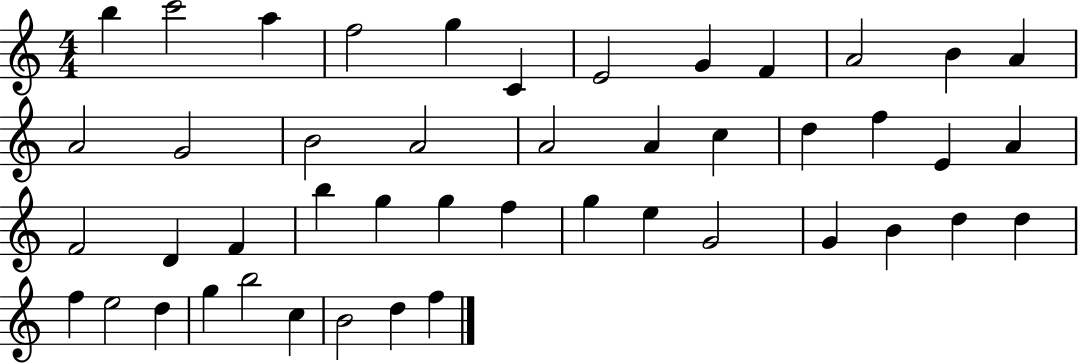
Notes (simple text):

B5/q C6/h A5/q F5/h G5/q C4/q E4/h G4/q F4/q A4/h B4/q A4/q A4/h G4/h B4/h A4/h A4/h A4/q C5/q D5/q F5/q E4/q A4/q F4/h D4/q F4/q B5/q G5/q G5/q F5/q G5/q E5/q G4/h G4/q B4/q D5/q D5/q F5/q E5/h D5/q G5/q B5/h C5/q B4/h D5/q F5/q